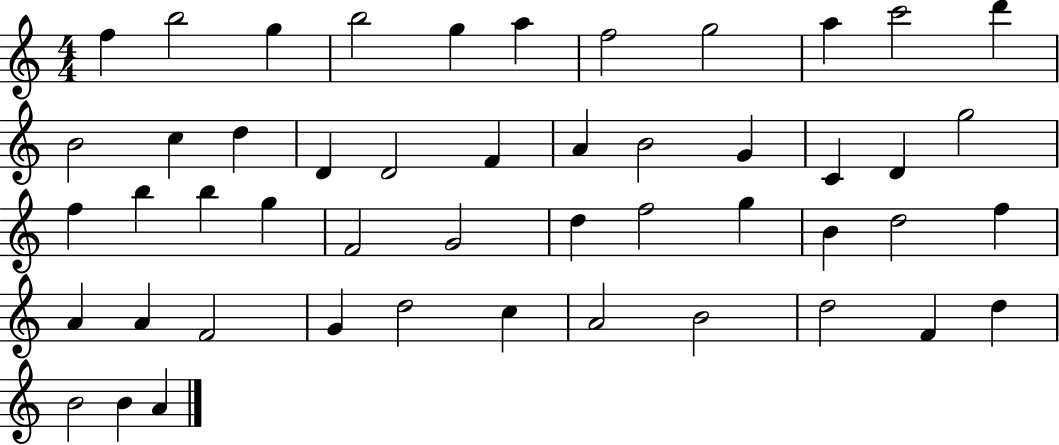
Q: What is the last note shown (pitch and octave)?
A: A4